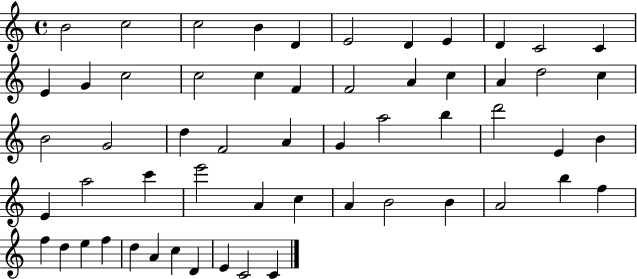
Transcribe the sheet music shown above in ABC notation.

X:1
T:
M:C
L:1/8
K:C
B4 c4 | c4 B2 D2 | E4 D2 E2 | D2 C4 C2 |
E2 G2 c4 | c4 c2 F2 | F4 A2 c2 | A2 d4 c2 |
B4 G4 | d2 F4 A2 | G2 a4 b2 | d'4 E2 B2 |
E2 a4 c'2 | e'4 A2 c2 | A2 B4 B2 | A4 b2 f2 |
f2 d2 e2 f2 | d2 A2 c2 D2 | E2 C4 C2 |]